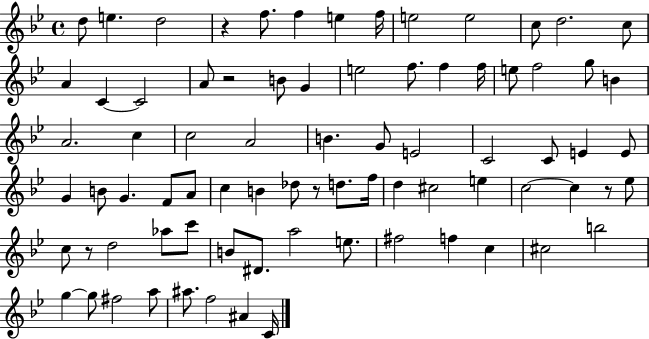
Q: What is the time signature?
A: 4/4